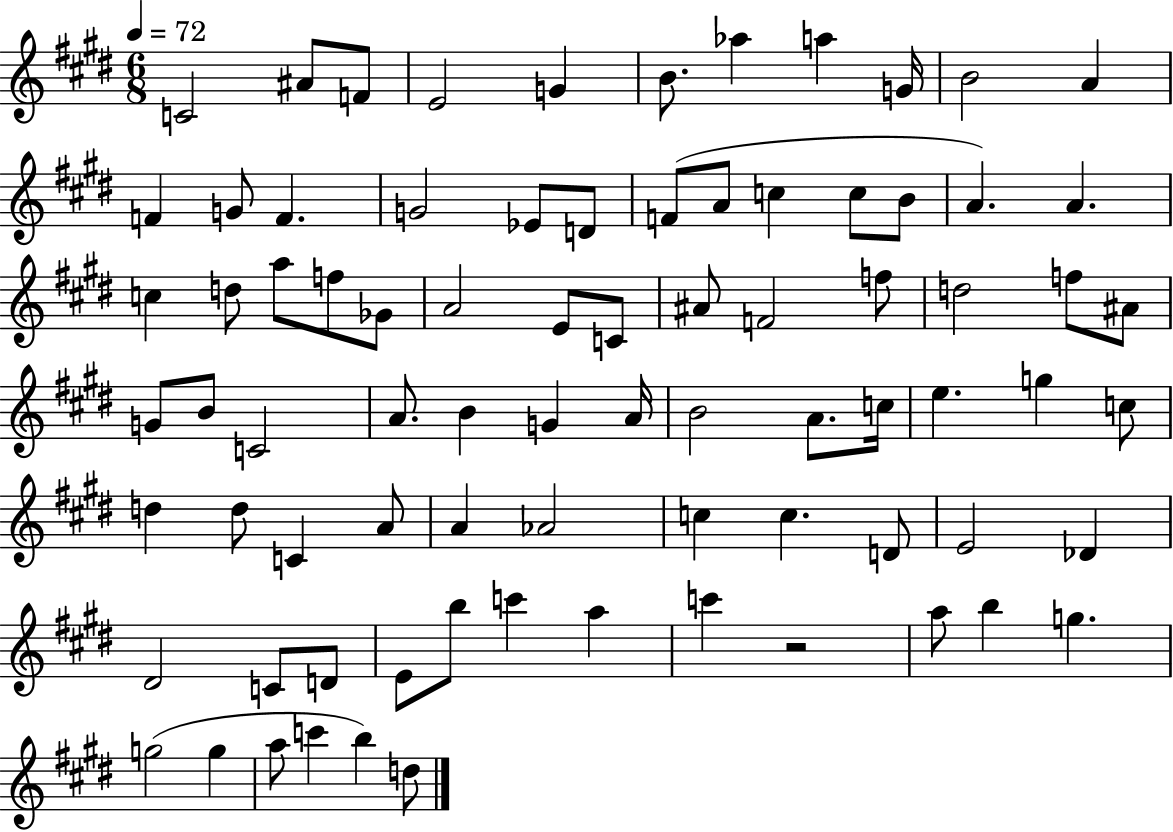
C4/h A#4/e F4/e E4/h G4/q B4/e. Ab5/q A5/q G4/s B4/h A4/q F4/q G4/e F4/q. G4/h Eb4/e D4/e F4/e A4/e C5/q C5/e B4/e A4/q. A4/q. C5/q D5/e A5/e F5/e Gb4/e A4/h E4/e C4/e A#4/e F4/h F5/e D5/h F5/e A#4/e G4/e B4/e C4/h A4/e. B4/q G4/q A4/s B4/h A4/e. C5/s E5/q. G5/q C5/e D5/q D5/e C4/q A4/e A4/q Ab4/h C5/q C5/q. D4/e E4/h Db4/q D#4/h C4/e D4/e E4/e B5/e C6/q A5/q C6/q R/h A5/e B5/q G5/q. G5/h G5/q A5/e C6/q B5/q D5/e